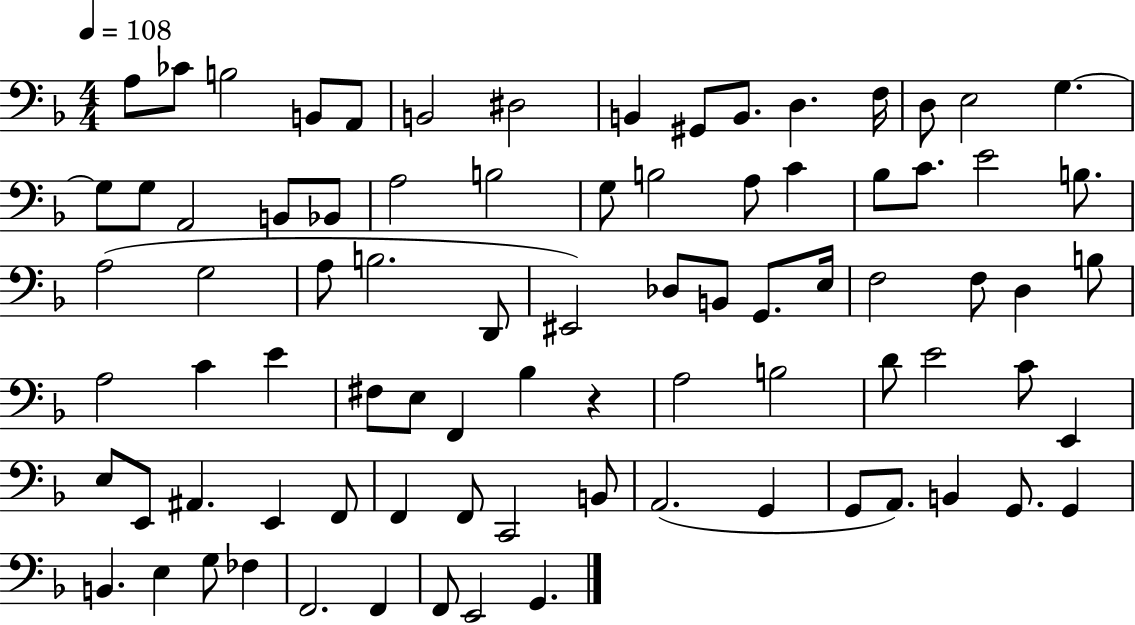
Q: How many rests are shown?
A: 1